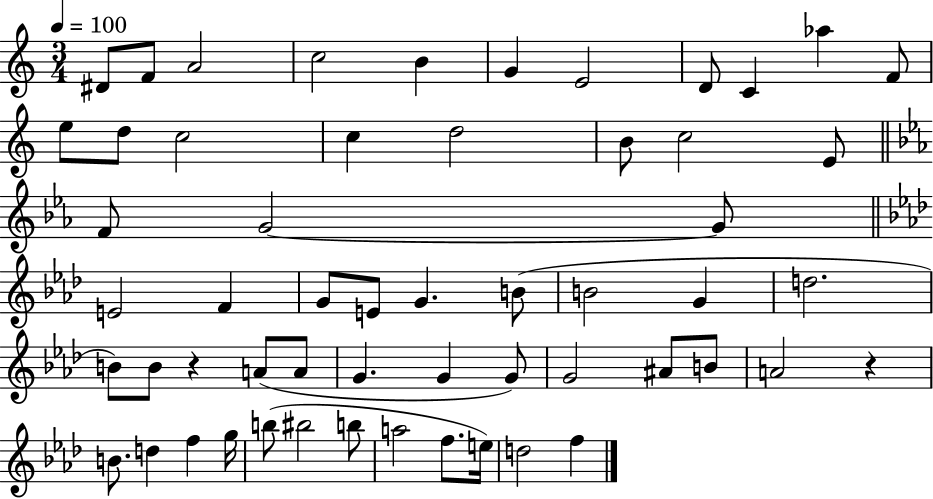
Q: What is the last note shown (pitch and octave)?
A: F5